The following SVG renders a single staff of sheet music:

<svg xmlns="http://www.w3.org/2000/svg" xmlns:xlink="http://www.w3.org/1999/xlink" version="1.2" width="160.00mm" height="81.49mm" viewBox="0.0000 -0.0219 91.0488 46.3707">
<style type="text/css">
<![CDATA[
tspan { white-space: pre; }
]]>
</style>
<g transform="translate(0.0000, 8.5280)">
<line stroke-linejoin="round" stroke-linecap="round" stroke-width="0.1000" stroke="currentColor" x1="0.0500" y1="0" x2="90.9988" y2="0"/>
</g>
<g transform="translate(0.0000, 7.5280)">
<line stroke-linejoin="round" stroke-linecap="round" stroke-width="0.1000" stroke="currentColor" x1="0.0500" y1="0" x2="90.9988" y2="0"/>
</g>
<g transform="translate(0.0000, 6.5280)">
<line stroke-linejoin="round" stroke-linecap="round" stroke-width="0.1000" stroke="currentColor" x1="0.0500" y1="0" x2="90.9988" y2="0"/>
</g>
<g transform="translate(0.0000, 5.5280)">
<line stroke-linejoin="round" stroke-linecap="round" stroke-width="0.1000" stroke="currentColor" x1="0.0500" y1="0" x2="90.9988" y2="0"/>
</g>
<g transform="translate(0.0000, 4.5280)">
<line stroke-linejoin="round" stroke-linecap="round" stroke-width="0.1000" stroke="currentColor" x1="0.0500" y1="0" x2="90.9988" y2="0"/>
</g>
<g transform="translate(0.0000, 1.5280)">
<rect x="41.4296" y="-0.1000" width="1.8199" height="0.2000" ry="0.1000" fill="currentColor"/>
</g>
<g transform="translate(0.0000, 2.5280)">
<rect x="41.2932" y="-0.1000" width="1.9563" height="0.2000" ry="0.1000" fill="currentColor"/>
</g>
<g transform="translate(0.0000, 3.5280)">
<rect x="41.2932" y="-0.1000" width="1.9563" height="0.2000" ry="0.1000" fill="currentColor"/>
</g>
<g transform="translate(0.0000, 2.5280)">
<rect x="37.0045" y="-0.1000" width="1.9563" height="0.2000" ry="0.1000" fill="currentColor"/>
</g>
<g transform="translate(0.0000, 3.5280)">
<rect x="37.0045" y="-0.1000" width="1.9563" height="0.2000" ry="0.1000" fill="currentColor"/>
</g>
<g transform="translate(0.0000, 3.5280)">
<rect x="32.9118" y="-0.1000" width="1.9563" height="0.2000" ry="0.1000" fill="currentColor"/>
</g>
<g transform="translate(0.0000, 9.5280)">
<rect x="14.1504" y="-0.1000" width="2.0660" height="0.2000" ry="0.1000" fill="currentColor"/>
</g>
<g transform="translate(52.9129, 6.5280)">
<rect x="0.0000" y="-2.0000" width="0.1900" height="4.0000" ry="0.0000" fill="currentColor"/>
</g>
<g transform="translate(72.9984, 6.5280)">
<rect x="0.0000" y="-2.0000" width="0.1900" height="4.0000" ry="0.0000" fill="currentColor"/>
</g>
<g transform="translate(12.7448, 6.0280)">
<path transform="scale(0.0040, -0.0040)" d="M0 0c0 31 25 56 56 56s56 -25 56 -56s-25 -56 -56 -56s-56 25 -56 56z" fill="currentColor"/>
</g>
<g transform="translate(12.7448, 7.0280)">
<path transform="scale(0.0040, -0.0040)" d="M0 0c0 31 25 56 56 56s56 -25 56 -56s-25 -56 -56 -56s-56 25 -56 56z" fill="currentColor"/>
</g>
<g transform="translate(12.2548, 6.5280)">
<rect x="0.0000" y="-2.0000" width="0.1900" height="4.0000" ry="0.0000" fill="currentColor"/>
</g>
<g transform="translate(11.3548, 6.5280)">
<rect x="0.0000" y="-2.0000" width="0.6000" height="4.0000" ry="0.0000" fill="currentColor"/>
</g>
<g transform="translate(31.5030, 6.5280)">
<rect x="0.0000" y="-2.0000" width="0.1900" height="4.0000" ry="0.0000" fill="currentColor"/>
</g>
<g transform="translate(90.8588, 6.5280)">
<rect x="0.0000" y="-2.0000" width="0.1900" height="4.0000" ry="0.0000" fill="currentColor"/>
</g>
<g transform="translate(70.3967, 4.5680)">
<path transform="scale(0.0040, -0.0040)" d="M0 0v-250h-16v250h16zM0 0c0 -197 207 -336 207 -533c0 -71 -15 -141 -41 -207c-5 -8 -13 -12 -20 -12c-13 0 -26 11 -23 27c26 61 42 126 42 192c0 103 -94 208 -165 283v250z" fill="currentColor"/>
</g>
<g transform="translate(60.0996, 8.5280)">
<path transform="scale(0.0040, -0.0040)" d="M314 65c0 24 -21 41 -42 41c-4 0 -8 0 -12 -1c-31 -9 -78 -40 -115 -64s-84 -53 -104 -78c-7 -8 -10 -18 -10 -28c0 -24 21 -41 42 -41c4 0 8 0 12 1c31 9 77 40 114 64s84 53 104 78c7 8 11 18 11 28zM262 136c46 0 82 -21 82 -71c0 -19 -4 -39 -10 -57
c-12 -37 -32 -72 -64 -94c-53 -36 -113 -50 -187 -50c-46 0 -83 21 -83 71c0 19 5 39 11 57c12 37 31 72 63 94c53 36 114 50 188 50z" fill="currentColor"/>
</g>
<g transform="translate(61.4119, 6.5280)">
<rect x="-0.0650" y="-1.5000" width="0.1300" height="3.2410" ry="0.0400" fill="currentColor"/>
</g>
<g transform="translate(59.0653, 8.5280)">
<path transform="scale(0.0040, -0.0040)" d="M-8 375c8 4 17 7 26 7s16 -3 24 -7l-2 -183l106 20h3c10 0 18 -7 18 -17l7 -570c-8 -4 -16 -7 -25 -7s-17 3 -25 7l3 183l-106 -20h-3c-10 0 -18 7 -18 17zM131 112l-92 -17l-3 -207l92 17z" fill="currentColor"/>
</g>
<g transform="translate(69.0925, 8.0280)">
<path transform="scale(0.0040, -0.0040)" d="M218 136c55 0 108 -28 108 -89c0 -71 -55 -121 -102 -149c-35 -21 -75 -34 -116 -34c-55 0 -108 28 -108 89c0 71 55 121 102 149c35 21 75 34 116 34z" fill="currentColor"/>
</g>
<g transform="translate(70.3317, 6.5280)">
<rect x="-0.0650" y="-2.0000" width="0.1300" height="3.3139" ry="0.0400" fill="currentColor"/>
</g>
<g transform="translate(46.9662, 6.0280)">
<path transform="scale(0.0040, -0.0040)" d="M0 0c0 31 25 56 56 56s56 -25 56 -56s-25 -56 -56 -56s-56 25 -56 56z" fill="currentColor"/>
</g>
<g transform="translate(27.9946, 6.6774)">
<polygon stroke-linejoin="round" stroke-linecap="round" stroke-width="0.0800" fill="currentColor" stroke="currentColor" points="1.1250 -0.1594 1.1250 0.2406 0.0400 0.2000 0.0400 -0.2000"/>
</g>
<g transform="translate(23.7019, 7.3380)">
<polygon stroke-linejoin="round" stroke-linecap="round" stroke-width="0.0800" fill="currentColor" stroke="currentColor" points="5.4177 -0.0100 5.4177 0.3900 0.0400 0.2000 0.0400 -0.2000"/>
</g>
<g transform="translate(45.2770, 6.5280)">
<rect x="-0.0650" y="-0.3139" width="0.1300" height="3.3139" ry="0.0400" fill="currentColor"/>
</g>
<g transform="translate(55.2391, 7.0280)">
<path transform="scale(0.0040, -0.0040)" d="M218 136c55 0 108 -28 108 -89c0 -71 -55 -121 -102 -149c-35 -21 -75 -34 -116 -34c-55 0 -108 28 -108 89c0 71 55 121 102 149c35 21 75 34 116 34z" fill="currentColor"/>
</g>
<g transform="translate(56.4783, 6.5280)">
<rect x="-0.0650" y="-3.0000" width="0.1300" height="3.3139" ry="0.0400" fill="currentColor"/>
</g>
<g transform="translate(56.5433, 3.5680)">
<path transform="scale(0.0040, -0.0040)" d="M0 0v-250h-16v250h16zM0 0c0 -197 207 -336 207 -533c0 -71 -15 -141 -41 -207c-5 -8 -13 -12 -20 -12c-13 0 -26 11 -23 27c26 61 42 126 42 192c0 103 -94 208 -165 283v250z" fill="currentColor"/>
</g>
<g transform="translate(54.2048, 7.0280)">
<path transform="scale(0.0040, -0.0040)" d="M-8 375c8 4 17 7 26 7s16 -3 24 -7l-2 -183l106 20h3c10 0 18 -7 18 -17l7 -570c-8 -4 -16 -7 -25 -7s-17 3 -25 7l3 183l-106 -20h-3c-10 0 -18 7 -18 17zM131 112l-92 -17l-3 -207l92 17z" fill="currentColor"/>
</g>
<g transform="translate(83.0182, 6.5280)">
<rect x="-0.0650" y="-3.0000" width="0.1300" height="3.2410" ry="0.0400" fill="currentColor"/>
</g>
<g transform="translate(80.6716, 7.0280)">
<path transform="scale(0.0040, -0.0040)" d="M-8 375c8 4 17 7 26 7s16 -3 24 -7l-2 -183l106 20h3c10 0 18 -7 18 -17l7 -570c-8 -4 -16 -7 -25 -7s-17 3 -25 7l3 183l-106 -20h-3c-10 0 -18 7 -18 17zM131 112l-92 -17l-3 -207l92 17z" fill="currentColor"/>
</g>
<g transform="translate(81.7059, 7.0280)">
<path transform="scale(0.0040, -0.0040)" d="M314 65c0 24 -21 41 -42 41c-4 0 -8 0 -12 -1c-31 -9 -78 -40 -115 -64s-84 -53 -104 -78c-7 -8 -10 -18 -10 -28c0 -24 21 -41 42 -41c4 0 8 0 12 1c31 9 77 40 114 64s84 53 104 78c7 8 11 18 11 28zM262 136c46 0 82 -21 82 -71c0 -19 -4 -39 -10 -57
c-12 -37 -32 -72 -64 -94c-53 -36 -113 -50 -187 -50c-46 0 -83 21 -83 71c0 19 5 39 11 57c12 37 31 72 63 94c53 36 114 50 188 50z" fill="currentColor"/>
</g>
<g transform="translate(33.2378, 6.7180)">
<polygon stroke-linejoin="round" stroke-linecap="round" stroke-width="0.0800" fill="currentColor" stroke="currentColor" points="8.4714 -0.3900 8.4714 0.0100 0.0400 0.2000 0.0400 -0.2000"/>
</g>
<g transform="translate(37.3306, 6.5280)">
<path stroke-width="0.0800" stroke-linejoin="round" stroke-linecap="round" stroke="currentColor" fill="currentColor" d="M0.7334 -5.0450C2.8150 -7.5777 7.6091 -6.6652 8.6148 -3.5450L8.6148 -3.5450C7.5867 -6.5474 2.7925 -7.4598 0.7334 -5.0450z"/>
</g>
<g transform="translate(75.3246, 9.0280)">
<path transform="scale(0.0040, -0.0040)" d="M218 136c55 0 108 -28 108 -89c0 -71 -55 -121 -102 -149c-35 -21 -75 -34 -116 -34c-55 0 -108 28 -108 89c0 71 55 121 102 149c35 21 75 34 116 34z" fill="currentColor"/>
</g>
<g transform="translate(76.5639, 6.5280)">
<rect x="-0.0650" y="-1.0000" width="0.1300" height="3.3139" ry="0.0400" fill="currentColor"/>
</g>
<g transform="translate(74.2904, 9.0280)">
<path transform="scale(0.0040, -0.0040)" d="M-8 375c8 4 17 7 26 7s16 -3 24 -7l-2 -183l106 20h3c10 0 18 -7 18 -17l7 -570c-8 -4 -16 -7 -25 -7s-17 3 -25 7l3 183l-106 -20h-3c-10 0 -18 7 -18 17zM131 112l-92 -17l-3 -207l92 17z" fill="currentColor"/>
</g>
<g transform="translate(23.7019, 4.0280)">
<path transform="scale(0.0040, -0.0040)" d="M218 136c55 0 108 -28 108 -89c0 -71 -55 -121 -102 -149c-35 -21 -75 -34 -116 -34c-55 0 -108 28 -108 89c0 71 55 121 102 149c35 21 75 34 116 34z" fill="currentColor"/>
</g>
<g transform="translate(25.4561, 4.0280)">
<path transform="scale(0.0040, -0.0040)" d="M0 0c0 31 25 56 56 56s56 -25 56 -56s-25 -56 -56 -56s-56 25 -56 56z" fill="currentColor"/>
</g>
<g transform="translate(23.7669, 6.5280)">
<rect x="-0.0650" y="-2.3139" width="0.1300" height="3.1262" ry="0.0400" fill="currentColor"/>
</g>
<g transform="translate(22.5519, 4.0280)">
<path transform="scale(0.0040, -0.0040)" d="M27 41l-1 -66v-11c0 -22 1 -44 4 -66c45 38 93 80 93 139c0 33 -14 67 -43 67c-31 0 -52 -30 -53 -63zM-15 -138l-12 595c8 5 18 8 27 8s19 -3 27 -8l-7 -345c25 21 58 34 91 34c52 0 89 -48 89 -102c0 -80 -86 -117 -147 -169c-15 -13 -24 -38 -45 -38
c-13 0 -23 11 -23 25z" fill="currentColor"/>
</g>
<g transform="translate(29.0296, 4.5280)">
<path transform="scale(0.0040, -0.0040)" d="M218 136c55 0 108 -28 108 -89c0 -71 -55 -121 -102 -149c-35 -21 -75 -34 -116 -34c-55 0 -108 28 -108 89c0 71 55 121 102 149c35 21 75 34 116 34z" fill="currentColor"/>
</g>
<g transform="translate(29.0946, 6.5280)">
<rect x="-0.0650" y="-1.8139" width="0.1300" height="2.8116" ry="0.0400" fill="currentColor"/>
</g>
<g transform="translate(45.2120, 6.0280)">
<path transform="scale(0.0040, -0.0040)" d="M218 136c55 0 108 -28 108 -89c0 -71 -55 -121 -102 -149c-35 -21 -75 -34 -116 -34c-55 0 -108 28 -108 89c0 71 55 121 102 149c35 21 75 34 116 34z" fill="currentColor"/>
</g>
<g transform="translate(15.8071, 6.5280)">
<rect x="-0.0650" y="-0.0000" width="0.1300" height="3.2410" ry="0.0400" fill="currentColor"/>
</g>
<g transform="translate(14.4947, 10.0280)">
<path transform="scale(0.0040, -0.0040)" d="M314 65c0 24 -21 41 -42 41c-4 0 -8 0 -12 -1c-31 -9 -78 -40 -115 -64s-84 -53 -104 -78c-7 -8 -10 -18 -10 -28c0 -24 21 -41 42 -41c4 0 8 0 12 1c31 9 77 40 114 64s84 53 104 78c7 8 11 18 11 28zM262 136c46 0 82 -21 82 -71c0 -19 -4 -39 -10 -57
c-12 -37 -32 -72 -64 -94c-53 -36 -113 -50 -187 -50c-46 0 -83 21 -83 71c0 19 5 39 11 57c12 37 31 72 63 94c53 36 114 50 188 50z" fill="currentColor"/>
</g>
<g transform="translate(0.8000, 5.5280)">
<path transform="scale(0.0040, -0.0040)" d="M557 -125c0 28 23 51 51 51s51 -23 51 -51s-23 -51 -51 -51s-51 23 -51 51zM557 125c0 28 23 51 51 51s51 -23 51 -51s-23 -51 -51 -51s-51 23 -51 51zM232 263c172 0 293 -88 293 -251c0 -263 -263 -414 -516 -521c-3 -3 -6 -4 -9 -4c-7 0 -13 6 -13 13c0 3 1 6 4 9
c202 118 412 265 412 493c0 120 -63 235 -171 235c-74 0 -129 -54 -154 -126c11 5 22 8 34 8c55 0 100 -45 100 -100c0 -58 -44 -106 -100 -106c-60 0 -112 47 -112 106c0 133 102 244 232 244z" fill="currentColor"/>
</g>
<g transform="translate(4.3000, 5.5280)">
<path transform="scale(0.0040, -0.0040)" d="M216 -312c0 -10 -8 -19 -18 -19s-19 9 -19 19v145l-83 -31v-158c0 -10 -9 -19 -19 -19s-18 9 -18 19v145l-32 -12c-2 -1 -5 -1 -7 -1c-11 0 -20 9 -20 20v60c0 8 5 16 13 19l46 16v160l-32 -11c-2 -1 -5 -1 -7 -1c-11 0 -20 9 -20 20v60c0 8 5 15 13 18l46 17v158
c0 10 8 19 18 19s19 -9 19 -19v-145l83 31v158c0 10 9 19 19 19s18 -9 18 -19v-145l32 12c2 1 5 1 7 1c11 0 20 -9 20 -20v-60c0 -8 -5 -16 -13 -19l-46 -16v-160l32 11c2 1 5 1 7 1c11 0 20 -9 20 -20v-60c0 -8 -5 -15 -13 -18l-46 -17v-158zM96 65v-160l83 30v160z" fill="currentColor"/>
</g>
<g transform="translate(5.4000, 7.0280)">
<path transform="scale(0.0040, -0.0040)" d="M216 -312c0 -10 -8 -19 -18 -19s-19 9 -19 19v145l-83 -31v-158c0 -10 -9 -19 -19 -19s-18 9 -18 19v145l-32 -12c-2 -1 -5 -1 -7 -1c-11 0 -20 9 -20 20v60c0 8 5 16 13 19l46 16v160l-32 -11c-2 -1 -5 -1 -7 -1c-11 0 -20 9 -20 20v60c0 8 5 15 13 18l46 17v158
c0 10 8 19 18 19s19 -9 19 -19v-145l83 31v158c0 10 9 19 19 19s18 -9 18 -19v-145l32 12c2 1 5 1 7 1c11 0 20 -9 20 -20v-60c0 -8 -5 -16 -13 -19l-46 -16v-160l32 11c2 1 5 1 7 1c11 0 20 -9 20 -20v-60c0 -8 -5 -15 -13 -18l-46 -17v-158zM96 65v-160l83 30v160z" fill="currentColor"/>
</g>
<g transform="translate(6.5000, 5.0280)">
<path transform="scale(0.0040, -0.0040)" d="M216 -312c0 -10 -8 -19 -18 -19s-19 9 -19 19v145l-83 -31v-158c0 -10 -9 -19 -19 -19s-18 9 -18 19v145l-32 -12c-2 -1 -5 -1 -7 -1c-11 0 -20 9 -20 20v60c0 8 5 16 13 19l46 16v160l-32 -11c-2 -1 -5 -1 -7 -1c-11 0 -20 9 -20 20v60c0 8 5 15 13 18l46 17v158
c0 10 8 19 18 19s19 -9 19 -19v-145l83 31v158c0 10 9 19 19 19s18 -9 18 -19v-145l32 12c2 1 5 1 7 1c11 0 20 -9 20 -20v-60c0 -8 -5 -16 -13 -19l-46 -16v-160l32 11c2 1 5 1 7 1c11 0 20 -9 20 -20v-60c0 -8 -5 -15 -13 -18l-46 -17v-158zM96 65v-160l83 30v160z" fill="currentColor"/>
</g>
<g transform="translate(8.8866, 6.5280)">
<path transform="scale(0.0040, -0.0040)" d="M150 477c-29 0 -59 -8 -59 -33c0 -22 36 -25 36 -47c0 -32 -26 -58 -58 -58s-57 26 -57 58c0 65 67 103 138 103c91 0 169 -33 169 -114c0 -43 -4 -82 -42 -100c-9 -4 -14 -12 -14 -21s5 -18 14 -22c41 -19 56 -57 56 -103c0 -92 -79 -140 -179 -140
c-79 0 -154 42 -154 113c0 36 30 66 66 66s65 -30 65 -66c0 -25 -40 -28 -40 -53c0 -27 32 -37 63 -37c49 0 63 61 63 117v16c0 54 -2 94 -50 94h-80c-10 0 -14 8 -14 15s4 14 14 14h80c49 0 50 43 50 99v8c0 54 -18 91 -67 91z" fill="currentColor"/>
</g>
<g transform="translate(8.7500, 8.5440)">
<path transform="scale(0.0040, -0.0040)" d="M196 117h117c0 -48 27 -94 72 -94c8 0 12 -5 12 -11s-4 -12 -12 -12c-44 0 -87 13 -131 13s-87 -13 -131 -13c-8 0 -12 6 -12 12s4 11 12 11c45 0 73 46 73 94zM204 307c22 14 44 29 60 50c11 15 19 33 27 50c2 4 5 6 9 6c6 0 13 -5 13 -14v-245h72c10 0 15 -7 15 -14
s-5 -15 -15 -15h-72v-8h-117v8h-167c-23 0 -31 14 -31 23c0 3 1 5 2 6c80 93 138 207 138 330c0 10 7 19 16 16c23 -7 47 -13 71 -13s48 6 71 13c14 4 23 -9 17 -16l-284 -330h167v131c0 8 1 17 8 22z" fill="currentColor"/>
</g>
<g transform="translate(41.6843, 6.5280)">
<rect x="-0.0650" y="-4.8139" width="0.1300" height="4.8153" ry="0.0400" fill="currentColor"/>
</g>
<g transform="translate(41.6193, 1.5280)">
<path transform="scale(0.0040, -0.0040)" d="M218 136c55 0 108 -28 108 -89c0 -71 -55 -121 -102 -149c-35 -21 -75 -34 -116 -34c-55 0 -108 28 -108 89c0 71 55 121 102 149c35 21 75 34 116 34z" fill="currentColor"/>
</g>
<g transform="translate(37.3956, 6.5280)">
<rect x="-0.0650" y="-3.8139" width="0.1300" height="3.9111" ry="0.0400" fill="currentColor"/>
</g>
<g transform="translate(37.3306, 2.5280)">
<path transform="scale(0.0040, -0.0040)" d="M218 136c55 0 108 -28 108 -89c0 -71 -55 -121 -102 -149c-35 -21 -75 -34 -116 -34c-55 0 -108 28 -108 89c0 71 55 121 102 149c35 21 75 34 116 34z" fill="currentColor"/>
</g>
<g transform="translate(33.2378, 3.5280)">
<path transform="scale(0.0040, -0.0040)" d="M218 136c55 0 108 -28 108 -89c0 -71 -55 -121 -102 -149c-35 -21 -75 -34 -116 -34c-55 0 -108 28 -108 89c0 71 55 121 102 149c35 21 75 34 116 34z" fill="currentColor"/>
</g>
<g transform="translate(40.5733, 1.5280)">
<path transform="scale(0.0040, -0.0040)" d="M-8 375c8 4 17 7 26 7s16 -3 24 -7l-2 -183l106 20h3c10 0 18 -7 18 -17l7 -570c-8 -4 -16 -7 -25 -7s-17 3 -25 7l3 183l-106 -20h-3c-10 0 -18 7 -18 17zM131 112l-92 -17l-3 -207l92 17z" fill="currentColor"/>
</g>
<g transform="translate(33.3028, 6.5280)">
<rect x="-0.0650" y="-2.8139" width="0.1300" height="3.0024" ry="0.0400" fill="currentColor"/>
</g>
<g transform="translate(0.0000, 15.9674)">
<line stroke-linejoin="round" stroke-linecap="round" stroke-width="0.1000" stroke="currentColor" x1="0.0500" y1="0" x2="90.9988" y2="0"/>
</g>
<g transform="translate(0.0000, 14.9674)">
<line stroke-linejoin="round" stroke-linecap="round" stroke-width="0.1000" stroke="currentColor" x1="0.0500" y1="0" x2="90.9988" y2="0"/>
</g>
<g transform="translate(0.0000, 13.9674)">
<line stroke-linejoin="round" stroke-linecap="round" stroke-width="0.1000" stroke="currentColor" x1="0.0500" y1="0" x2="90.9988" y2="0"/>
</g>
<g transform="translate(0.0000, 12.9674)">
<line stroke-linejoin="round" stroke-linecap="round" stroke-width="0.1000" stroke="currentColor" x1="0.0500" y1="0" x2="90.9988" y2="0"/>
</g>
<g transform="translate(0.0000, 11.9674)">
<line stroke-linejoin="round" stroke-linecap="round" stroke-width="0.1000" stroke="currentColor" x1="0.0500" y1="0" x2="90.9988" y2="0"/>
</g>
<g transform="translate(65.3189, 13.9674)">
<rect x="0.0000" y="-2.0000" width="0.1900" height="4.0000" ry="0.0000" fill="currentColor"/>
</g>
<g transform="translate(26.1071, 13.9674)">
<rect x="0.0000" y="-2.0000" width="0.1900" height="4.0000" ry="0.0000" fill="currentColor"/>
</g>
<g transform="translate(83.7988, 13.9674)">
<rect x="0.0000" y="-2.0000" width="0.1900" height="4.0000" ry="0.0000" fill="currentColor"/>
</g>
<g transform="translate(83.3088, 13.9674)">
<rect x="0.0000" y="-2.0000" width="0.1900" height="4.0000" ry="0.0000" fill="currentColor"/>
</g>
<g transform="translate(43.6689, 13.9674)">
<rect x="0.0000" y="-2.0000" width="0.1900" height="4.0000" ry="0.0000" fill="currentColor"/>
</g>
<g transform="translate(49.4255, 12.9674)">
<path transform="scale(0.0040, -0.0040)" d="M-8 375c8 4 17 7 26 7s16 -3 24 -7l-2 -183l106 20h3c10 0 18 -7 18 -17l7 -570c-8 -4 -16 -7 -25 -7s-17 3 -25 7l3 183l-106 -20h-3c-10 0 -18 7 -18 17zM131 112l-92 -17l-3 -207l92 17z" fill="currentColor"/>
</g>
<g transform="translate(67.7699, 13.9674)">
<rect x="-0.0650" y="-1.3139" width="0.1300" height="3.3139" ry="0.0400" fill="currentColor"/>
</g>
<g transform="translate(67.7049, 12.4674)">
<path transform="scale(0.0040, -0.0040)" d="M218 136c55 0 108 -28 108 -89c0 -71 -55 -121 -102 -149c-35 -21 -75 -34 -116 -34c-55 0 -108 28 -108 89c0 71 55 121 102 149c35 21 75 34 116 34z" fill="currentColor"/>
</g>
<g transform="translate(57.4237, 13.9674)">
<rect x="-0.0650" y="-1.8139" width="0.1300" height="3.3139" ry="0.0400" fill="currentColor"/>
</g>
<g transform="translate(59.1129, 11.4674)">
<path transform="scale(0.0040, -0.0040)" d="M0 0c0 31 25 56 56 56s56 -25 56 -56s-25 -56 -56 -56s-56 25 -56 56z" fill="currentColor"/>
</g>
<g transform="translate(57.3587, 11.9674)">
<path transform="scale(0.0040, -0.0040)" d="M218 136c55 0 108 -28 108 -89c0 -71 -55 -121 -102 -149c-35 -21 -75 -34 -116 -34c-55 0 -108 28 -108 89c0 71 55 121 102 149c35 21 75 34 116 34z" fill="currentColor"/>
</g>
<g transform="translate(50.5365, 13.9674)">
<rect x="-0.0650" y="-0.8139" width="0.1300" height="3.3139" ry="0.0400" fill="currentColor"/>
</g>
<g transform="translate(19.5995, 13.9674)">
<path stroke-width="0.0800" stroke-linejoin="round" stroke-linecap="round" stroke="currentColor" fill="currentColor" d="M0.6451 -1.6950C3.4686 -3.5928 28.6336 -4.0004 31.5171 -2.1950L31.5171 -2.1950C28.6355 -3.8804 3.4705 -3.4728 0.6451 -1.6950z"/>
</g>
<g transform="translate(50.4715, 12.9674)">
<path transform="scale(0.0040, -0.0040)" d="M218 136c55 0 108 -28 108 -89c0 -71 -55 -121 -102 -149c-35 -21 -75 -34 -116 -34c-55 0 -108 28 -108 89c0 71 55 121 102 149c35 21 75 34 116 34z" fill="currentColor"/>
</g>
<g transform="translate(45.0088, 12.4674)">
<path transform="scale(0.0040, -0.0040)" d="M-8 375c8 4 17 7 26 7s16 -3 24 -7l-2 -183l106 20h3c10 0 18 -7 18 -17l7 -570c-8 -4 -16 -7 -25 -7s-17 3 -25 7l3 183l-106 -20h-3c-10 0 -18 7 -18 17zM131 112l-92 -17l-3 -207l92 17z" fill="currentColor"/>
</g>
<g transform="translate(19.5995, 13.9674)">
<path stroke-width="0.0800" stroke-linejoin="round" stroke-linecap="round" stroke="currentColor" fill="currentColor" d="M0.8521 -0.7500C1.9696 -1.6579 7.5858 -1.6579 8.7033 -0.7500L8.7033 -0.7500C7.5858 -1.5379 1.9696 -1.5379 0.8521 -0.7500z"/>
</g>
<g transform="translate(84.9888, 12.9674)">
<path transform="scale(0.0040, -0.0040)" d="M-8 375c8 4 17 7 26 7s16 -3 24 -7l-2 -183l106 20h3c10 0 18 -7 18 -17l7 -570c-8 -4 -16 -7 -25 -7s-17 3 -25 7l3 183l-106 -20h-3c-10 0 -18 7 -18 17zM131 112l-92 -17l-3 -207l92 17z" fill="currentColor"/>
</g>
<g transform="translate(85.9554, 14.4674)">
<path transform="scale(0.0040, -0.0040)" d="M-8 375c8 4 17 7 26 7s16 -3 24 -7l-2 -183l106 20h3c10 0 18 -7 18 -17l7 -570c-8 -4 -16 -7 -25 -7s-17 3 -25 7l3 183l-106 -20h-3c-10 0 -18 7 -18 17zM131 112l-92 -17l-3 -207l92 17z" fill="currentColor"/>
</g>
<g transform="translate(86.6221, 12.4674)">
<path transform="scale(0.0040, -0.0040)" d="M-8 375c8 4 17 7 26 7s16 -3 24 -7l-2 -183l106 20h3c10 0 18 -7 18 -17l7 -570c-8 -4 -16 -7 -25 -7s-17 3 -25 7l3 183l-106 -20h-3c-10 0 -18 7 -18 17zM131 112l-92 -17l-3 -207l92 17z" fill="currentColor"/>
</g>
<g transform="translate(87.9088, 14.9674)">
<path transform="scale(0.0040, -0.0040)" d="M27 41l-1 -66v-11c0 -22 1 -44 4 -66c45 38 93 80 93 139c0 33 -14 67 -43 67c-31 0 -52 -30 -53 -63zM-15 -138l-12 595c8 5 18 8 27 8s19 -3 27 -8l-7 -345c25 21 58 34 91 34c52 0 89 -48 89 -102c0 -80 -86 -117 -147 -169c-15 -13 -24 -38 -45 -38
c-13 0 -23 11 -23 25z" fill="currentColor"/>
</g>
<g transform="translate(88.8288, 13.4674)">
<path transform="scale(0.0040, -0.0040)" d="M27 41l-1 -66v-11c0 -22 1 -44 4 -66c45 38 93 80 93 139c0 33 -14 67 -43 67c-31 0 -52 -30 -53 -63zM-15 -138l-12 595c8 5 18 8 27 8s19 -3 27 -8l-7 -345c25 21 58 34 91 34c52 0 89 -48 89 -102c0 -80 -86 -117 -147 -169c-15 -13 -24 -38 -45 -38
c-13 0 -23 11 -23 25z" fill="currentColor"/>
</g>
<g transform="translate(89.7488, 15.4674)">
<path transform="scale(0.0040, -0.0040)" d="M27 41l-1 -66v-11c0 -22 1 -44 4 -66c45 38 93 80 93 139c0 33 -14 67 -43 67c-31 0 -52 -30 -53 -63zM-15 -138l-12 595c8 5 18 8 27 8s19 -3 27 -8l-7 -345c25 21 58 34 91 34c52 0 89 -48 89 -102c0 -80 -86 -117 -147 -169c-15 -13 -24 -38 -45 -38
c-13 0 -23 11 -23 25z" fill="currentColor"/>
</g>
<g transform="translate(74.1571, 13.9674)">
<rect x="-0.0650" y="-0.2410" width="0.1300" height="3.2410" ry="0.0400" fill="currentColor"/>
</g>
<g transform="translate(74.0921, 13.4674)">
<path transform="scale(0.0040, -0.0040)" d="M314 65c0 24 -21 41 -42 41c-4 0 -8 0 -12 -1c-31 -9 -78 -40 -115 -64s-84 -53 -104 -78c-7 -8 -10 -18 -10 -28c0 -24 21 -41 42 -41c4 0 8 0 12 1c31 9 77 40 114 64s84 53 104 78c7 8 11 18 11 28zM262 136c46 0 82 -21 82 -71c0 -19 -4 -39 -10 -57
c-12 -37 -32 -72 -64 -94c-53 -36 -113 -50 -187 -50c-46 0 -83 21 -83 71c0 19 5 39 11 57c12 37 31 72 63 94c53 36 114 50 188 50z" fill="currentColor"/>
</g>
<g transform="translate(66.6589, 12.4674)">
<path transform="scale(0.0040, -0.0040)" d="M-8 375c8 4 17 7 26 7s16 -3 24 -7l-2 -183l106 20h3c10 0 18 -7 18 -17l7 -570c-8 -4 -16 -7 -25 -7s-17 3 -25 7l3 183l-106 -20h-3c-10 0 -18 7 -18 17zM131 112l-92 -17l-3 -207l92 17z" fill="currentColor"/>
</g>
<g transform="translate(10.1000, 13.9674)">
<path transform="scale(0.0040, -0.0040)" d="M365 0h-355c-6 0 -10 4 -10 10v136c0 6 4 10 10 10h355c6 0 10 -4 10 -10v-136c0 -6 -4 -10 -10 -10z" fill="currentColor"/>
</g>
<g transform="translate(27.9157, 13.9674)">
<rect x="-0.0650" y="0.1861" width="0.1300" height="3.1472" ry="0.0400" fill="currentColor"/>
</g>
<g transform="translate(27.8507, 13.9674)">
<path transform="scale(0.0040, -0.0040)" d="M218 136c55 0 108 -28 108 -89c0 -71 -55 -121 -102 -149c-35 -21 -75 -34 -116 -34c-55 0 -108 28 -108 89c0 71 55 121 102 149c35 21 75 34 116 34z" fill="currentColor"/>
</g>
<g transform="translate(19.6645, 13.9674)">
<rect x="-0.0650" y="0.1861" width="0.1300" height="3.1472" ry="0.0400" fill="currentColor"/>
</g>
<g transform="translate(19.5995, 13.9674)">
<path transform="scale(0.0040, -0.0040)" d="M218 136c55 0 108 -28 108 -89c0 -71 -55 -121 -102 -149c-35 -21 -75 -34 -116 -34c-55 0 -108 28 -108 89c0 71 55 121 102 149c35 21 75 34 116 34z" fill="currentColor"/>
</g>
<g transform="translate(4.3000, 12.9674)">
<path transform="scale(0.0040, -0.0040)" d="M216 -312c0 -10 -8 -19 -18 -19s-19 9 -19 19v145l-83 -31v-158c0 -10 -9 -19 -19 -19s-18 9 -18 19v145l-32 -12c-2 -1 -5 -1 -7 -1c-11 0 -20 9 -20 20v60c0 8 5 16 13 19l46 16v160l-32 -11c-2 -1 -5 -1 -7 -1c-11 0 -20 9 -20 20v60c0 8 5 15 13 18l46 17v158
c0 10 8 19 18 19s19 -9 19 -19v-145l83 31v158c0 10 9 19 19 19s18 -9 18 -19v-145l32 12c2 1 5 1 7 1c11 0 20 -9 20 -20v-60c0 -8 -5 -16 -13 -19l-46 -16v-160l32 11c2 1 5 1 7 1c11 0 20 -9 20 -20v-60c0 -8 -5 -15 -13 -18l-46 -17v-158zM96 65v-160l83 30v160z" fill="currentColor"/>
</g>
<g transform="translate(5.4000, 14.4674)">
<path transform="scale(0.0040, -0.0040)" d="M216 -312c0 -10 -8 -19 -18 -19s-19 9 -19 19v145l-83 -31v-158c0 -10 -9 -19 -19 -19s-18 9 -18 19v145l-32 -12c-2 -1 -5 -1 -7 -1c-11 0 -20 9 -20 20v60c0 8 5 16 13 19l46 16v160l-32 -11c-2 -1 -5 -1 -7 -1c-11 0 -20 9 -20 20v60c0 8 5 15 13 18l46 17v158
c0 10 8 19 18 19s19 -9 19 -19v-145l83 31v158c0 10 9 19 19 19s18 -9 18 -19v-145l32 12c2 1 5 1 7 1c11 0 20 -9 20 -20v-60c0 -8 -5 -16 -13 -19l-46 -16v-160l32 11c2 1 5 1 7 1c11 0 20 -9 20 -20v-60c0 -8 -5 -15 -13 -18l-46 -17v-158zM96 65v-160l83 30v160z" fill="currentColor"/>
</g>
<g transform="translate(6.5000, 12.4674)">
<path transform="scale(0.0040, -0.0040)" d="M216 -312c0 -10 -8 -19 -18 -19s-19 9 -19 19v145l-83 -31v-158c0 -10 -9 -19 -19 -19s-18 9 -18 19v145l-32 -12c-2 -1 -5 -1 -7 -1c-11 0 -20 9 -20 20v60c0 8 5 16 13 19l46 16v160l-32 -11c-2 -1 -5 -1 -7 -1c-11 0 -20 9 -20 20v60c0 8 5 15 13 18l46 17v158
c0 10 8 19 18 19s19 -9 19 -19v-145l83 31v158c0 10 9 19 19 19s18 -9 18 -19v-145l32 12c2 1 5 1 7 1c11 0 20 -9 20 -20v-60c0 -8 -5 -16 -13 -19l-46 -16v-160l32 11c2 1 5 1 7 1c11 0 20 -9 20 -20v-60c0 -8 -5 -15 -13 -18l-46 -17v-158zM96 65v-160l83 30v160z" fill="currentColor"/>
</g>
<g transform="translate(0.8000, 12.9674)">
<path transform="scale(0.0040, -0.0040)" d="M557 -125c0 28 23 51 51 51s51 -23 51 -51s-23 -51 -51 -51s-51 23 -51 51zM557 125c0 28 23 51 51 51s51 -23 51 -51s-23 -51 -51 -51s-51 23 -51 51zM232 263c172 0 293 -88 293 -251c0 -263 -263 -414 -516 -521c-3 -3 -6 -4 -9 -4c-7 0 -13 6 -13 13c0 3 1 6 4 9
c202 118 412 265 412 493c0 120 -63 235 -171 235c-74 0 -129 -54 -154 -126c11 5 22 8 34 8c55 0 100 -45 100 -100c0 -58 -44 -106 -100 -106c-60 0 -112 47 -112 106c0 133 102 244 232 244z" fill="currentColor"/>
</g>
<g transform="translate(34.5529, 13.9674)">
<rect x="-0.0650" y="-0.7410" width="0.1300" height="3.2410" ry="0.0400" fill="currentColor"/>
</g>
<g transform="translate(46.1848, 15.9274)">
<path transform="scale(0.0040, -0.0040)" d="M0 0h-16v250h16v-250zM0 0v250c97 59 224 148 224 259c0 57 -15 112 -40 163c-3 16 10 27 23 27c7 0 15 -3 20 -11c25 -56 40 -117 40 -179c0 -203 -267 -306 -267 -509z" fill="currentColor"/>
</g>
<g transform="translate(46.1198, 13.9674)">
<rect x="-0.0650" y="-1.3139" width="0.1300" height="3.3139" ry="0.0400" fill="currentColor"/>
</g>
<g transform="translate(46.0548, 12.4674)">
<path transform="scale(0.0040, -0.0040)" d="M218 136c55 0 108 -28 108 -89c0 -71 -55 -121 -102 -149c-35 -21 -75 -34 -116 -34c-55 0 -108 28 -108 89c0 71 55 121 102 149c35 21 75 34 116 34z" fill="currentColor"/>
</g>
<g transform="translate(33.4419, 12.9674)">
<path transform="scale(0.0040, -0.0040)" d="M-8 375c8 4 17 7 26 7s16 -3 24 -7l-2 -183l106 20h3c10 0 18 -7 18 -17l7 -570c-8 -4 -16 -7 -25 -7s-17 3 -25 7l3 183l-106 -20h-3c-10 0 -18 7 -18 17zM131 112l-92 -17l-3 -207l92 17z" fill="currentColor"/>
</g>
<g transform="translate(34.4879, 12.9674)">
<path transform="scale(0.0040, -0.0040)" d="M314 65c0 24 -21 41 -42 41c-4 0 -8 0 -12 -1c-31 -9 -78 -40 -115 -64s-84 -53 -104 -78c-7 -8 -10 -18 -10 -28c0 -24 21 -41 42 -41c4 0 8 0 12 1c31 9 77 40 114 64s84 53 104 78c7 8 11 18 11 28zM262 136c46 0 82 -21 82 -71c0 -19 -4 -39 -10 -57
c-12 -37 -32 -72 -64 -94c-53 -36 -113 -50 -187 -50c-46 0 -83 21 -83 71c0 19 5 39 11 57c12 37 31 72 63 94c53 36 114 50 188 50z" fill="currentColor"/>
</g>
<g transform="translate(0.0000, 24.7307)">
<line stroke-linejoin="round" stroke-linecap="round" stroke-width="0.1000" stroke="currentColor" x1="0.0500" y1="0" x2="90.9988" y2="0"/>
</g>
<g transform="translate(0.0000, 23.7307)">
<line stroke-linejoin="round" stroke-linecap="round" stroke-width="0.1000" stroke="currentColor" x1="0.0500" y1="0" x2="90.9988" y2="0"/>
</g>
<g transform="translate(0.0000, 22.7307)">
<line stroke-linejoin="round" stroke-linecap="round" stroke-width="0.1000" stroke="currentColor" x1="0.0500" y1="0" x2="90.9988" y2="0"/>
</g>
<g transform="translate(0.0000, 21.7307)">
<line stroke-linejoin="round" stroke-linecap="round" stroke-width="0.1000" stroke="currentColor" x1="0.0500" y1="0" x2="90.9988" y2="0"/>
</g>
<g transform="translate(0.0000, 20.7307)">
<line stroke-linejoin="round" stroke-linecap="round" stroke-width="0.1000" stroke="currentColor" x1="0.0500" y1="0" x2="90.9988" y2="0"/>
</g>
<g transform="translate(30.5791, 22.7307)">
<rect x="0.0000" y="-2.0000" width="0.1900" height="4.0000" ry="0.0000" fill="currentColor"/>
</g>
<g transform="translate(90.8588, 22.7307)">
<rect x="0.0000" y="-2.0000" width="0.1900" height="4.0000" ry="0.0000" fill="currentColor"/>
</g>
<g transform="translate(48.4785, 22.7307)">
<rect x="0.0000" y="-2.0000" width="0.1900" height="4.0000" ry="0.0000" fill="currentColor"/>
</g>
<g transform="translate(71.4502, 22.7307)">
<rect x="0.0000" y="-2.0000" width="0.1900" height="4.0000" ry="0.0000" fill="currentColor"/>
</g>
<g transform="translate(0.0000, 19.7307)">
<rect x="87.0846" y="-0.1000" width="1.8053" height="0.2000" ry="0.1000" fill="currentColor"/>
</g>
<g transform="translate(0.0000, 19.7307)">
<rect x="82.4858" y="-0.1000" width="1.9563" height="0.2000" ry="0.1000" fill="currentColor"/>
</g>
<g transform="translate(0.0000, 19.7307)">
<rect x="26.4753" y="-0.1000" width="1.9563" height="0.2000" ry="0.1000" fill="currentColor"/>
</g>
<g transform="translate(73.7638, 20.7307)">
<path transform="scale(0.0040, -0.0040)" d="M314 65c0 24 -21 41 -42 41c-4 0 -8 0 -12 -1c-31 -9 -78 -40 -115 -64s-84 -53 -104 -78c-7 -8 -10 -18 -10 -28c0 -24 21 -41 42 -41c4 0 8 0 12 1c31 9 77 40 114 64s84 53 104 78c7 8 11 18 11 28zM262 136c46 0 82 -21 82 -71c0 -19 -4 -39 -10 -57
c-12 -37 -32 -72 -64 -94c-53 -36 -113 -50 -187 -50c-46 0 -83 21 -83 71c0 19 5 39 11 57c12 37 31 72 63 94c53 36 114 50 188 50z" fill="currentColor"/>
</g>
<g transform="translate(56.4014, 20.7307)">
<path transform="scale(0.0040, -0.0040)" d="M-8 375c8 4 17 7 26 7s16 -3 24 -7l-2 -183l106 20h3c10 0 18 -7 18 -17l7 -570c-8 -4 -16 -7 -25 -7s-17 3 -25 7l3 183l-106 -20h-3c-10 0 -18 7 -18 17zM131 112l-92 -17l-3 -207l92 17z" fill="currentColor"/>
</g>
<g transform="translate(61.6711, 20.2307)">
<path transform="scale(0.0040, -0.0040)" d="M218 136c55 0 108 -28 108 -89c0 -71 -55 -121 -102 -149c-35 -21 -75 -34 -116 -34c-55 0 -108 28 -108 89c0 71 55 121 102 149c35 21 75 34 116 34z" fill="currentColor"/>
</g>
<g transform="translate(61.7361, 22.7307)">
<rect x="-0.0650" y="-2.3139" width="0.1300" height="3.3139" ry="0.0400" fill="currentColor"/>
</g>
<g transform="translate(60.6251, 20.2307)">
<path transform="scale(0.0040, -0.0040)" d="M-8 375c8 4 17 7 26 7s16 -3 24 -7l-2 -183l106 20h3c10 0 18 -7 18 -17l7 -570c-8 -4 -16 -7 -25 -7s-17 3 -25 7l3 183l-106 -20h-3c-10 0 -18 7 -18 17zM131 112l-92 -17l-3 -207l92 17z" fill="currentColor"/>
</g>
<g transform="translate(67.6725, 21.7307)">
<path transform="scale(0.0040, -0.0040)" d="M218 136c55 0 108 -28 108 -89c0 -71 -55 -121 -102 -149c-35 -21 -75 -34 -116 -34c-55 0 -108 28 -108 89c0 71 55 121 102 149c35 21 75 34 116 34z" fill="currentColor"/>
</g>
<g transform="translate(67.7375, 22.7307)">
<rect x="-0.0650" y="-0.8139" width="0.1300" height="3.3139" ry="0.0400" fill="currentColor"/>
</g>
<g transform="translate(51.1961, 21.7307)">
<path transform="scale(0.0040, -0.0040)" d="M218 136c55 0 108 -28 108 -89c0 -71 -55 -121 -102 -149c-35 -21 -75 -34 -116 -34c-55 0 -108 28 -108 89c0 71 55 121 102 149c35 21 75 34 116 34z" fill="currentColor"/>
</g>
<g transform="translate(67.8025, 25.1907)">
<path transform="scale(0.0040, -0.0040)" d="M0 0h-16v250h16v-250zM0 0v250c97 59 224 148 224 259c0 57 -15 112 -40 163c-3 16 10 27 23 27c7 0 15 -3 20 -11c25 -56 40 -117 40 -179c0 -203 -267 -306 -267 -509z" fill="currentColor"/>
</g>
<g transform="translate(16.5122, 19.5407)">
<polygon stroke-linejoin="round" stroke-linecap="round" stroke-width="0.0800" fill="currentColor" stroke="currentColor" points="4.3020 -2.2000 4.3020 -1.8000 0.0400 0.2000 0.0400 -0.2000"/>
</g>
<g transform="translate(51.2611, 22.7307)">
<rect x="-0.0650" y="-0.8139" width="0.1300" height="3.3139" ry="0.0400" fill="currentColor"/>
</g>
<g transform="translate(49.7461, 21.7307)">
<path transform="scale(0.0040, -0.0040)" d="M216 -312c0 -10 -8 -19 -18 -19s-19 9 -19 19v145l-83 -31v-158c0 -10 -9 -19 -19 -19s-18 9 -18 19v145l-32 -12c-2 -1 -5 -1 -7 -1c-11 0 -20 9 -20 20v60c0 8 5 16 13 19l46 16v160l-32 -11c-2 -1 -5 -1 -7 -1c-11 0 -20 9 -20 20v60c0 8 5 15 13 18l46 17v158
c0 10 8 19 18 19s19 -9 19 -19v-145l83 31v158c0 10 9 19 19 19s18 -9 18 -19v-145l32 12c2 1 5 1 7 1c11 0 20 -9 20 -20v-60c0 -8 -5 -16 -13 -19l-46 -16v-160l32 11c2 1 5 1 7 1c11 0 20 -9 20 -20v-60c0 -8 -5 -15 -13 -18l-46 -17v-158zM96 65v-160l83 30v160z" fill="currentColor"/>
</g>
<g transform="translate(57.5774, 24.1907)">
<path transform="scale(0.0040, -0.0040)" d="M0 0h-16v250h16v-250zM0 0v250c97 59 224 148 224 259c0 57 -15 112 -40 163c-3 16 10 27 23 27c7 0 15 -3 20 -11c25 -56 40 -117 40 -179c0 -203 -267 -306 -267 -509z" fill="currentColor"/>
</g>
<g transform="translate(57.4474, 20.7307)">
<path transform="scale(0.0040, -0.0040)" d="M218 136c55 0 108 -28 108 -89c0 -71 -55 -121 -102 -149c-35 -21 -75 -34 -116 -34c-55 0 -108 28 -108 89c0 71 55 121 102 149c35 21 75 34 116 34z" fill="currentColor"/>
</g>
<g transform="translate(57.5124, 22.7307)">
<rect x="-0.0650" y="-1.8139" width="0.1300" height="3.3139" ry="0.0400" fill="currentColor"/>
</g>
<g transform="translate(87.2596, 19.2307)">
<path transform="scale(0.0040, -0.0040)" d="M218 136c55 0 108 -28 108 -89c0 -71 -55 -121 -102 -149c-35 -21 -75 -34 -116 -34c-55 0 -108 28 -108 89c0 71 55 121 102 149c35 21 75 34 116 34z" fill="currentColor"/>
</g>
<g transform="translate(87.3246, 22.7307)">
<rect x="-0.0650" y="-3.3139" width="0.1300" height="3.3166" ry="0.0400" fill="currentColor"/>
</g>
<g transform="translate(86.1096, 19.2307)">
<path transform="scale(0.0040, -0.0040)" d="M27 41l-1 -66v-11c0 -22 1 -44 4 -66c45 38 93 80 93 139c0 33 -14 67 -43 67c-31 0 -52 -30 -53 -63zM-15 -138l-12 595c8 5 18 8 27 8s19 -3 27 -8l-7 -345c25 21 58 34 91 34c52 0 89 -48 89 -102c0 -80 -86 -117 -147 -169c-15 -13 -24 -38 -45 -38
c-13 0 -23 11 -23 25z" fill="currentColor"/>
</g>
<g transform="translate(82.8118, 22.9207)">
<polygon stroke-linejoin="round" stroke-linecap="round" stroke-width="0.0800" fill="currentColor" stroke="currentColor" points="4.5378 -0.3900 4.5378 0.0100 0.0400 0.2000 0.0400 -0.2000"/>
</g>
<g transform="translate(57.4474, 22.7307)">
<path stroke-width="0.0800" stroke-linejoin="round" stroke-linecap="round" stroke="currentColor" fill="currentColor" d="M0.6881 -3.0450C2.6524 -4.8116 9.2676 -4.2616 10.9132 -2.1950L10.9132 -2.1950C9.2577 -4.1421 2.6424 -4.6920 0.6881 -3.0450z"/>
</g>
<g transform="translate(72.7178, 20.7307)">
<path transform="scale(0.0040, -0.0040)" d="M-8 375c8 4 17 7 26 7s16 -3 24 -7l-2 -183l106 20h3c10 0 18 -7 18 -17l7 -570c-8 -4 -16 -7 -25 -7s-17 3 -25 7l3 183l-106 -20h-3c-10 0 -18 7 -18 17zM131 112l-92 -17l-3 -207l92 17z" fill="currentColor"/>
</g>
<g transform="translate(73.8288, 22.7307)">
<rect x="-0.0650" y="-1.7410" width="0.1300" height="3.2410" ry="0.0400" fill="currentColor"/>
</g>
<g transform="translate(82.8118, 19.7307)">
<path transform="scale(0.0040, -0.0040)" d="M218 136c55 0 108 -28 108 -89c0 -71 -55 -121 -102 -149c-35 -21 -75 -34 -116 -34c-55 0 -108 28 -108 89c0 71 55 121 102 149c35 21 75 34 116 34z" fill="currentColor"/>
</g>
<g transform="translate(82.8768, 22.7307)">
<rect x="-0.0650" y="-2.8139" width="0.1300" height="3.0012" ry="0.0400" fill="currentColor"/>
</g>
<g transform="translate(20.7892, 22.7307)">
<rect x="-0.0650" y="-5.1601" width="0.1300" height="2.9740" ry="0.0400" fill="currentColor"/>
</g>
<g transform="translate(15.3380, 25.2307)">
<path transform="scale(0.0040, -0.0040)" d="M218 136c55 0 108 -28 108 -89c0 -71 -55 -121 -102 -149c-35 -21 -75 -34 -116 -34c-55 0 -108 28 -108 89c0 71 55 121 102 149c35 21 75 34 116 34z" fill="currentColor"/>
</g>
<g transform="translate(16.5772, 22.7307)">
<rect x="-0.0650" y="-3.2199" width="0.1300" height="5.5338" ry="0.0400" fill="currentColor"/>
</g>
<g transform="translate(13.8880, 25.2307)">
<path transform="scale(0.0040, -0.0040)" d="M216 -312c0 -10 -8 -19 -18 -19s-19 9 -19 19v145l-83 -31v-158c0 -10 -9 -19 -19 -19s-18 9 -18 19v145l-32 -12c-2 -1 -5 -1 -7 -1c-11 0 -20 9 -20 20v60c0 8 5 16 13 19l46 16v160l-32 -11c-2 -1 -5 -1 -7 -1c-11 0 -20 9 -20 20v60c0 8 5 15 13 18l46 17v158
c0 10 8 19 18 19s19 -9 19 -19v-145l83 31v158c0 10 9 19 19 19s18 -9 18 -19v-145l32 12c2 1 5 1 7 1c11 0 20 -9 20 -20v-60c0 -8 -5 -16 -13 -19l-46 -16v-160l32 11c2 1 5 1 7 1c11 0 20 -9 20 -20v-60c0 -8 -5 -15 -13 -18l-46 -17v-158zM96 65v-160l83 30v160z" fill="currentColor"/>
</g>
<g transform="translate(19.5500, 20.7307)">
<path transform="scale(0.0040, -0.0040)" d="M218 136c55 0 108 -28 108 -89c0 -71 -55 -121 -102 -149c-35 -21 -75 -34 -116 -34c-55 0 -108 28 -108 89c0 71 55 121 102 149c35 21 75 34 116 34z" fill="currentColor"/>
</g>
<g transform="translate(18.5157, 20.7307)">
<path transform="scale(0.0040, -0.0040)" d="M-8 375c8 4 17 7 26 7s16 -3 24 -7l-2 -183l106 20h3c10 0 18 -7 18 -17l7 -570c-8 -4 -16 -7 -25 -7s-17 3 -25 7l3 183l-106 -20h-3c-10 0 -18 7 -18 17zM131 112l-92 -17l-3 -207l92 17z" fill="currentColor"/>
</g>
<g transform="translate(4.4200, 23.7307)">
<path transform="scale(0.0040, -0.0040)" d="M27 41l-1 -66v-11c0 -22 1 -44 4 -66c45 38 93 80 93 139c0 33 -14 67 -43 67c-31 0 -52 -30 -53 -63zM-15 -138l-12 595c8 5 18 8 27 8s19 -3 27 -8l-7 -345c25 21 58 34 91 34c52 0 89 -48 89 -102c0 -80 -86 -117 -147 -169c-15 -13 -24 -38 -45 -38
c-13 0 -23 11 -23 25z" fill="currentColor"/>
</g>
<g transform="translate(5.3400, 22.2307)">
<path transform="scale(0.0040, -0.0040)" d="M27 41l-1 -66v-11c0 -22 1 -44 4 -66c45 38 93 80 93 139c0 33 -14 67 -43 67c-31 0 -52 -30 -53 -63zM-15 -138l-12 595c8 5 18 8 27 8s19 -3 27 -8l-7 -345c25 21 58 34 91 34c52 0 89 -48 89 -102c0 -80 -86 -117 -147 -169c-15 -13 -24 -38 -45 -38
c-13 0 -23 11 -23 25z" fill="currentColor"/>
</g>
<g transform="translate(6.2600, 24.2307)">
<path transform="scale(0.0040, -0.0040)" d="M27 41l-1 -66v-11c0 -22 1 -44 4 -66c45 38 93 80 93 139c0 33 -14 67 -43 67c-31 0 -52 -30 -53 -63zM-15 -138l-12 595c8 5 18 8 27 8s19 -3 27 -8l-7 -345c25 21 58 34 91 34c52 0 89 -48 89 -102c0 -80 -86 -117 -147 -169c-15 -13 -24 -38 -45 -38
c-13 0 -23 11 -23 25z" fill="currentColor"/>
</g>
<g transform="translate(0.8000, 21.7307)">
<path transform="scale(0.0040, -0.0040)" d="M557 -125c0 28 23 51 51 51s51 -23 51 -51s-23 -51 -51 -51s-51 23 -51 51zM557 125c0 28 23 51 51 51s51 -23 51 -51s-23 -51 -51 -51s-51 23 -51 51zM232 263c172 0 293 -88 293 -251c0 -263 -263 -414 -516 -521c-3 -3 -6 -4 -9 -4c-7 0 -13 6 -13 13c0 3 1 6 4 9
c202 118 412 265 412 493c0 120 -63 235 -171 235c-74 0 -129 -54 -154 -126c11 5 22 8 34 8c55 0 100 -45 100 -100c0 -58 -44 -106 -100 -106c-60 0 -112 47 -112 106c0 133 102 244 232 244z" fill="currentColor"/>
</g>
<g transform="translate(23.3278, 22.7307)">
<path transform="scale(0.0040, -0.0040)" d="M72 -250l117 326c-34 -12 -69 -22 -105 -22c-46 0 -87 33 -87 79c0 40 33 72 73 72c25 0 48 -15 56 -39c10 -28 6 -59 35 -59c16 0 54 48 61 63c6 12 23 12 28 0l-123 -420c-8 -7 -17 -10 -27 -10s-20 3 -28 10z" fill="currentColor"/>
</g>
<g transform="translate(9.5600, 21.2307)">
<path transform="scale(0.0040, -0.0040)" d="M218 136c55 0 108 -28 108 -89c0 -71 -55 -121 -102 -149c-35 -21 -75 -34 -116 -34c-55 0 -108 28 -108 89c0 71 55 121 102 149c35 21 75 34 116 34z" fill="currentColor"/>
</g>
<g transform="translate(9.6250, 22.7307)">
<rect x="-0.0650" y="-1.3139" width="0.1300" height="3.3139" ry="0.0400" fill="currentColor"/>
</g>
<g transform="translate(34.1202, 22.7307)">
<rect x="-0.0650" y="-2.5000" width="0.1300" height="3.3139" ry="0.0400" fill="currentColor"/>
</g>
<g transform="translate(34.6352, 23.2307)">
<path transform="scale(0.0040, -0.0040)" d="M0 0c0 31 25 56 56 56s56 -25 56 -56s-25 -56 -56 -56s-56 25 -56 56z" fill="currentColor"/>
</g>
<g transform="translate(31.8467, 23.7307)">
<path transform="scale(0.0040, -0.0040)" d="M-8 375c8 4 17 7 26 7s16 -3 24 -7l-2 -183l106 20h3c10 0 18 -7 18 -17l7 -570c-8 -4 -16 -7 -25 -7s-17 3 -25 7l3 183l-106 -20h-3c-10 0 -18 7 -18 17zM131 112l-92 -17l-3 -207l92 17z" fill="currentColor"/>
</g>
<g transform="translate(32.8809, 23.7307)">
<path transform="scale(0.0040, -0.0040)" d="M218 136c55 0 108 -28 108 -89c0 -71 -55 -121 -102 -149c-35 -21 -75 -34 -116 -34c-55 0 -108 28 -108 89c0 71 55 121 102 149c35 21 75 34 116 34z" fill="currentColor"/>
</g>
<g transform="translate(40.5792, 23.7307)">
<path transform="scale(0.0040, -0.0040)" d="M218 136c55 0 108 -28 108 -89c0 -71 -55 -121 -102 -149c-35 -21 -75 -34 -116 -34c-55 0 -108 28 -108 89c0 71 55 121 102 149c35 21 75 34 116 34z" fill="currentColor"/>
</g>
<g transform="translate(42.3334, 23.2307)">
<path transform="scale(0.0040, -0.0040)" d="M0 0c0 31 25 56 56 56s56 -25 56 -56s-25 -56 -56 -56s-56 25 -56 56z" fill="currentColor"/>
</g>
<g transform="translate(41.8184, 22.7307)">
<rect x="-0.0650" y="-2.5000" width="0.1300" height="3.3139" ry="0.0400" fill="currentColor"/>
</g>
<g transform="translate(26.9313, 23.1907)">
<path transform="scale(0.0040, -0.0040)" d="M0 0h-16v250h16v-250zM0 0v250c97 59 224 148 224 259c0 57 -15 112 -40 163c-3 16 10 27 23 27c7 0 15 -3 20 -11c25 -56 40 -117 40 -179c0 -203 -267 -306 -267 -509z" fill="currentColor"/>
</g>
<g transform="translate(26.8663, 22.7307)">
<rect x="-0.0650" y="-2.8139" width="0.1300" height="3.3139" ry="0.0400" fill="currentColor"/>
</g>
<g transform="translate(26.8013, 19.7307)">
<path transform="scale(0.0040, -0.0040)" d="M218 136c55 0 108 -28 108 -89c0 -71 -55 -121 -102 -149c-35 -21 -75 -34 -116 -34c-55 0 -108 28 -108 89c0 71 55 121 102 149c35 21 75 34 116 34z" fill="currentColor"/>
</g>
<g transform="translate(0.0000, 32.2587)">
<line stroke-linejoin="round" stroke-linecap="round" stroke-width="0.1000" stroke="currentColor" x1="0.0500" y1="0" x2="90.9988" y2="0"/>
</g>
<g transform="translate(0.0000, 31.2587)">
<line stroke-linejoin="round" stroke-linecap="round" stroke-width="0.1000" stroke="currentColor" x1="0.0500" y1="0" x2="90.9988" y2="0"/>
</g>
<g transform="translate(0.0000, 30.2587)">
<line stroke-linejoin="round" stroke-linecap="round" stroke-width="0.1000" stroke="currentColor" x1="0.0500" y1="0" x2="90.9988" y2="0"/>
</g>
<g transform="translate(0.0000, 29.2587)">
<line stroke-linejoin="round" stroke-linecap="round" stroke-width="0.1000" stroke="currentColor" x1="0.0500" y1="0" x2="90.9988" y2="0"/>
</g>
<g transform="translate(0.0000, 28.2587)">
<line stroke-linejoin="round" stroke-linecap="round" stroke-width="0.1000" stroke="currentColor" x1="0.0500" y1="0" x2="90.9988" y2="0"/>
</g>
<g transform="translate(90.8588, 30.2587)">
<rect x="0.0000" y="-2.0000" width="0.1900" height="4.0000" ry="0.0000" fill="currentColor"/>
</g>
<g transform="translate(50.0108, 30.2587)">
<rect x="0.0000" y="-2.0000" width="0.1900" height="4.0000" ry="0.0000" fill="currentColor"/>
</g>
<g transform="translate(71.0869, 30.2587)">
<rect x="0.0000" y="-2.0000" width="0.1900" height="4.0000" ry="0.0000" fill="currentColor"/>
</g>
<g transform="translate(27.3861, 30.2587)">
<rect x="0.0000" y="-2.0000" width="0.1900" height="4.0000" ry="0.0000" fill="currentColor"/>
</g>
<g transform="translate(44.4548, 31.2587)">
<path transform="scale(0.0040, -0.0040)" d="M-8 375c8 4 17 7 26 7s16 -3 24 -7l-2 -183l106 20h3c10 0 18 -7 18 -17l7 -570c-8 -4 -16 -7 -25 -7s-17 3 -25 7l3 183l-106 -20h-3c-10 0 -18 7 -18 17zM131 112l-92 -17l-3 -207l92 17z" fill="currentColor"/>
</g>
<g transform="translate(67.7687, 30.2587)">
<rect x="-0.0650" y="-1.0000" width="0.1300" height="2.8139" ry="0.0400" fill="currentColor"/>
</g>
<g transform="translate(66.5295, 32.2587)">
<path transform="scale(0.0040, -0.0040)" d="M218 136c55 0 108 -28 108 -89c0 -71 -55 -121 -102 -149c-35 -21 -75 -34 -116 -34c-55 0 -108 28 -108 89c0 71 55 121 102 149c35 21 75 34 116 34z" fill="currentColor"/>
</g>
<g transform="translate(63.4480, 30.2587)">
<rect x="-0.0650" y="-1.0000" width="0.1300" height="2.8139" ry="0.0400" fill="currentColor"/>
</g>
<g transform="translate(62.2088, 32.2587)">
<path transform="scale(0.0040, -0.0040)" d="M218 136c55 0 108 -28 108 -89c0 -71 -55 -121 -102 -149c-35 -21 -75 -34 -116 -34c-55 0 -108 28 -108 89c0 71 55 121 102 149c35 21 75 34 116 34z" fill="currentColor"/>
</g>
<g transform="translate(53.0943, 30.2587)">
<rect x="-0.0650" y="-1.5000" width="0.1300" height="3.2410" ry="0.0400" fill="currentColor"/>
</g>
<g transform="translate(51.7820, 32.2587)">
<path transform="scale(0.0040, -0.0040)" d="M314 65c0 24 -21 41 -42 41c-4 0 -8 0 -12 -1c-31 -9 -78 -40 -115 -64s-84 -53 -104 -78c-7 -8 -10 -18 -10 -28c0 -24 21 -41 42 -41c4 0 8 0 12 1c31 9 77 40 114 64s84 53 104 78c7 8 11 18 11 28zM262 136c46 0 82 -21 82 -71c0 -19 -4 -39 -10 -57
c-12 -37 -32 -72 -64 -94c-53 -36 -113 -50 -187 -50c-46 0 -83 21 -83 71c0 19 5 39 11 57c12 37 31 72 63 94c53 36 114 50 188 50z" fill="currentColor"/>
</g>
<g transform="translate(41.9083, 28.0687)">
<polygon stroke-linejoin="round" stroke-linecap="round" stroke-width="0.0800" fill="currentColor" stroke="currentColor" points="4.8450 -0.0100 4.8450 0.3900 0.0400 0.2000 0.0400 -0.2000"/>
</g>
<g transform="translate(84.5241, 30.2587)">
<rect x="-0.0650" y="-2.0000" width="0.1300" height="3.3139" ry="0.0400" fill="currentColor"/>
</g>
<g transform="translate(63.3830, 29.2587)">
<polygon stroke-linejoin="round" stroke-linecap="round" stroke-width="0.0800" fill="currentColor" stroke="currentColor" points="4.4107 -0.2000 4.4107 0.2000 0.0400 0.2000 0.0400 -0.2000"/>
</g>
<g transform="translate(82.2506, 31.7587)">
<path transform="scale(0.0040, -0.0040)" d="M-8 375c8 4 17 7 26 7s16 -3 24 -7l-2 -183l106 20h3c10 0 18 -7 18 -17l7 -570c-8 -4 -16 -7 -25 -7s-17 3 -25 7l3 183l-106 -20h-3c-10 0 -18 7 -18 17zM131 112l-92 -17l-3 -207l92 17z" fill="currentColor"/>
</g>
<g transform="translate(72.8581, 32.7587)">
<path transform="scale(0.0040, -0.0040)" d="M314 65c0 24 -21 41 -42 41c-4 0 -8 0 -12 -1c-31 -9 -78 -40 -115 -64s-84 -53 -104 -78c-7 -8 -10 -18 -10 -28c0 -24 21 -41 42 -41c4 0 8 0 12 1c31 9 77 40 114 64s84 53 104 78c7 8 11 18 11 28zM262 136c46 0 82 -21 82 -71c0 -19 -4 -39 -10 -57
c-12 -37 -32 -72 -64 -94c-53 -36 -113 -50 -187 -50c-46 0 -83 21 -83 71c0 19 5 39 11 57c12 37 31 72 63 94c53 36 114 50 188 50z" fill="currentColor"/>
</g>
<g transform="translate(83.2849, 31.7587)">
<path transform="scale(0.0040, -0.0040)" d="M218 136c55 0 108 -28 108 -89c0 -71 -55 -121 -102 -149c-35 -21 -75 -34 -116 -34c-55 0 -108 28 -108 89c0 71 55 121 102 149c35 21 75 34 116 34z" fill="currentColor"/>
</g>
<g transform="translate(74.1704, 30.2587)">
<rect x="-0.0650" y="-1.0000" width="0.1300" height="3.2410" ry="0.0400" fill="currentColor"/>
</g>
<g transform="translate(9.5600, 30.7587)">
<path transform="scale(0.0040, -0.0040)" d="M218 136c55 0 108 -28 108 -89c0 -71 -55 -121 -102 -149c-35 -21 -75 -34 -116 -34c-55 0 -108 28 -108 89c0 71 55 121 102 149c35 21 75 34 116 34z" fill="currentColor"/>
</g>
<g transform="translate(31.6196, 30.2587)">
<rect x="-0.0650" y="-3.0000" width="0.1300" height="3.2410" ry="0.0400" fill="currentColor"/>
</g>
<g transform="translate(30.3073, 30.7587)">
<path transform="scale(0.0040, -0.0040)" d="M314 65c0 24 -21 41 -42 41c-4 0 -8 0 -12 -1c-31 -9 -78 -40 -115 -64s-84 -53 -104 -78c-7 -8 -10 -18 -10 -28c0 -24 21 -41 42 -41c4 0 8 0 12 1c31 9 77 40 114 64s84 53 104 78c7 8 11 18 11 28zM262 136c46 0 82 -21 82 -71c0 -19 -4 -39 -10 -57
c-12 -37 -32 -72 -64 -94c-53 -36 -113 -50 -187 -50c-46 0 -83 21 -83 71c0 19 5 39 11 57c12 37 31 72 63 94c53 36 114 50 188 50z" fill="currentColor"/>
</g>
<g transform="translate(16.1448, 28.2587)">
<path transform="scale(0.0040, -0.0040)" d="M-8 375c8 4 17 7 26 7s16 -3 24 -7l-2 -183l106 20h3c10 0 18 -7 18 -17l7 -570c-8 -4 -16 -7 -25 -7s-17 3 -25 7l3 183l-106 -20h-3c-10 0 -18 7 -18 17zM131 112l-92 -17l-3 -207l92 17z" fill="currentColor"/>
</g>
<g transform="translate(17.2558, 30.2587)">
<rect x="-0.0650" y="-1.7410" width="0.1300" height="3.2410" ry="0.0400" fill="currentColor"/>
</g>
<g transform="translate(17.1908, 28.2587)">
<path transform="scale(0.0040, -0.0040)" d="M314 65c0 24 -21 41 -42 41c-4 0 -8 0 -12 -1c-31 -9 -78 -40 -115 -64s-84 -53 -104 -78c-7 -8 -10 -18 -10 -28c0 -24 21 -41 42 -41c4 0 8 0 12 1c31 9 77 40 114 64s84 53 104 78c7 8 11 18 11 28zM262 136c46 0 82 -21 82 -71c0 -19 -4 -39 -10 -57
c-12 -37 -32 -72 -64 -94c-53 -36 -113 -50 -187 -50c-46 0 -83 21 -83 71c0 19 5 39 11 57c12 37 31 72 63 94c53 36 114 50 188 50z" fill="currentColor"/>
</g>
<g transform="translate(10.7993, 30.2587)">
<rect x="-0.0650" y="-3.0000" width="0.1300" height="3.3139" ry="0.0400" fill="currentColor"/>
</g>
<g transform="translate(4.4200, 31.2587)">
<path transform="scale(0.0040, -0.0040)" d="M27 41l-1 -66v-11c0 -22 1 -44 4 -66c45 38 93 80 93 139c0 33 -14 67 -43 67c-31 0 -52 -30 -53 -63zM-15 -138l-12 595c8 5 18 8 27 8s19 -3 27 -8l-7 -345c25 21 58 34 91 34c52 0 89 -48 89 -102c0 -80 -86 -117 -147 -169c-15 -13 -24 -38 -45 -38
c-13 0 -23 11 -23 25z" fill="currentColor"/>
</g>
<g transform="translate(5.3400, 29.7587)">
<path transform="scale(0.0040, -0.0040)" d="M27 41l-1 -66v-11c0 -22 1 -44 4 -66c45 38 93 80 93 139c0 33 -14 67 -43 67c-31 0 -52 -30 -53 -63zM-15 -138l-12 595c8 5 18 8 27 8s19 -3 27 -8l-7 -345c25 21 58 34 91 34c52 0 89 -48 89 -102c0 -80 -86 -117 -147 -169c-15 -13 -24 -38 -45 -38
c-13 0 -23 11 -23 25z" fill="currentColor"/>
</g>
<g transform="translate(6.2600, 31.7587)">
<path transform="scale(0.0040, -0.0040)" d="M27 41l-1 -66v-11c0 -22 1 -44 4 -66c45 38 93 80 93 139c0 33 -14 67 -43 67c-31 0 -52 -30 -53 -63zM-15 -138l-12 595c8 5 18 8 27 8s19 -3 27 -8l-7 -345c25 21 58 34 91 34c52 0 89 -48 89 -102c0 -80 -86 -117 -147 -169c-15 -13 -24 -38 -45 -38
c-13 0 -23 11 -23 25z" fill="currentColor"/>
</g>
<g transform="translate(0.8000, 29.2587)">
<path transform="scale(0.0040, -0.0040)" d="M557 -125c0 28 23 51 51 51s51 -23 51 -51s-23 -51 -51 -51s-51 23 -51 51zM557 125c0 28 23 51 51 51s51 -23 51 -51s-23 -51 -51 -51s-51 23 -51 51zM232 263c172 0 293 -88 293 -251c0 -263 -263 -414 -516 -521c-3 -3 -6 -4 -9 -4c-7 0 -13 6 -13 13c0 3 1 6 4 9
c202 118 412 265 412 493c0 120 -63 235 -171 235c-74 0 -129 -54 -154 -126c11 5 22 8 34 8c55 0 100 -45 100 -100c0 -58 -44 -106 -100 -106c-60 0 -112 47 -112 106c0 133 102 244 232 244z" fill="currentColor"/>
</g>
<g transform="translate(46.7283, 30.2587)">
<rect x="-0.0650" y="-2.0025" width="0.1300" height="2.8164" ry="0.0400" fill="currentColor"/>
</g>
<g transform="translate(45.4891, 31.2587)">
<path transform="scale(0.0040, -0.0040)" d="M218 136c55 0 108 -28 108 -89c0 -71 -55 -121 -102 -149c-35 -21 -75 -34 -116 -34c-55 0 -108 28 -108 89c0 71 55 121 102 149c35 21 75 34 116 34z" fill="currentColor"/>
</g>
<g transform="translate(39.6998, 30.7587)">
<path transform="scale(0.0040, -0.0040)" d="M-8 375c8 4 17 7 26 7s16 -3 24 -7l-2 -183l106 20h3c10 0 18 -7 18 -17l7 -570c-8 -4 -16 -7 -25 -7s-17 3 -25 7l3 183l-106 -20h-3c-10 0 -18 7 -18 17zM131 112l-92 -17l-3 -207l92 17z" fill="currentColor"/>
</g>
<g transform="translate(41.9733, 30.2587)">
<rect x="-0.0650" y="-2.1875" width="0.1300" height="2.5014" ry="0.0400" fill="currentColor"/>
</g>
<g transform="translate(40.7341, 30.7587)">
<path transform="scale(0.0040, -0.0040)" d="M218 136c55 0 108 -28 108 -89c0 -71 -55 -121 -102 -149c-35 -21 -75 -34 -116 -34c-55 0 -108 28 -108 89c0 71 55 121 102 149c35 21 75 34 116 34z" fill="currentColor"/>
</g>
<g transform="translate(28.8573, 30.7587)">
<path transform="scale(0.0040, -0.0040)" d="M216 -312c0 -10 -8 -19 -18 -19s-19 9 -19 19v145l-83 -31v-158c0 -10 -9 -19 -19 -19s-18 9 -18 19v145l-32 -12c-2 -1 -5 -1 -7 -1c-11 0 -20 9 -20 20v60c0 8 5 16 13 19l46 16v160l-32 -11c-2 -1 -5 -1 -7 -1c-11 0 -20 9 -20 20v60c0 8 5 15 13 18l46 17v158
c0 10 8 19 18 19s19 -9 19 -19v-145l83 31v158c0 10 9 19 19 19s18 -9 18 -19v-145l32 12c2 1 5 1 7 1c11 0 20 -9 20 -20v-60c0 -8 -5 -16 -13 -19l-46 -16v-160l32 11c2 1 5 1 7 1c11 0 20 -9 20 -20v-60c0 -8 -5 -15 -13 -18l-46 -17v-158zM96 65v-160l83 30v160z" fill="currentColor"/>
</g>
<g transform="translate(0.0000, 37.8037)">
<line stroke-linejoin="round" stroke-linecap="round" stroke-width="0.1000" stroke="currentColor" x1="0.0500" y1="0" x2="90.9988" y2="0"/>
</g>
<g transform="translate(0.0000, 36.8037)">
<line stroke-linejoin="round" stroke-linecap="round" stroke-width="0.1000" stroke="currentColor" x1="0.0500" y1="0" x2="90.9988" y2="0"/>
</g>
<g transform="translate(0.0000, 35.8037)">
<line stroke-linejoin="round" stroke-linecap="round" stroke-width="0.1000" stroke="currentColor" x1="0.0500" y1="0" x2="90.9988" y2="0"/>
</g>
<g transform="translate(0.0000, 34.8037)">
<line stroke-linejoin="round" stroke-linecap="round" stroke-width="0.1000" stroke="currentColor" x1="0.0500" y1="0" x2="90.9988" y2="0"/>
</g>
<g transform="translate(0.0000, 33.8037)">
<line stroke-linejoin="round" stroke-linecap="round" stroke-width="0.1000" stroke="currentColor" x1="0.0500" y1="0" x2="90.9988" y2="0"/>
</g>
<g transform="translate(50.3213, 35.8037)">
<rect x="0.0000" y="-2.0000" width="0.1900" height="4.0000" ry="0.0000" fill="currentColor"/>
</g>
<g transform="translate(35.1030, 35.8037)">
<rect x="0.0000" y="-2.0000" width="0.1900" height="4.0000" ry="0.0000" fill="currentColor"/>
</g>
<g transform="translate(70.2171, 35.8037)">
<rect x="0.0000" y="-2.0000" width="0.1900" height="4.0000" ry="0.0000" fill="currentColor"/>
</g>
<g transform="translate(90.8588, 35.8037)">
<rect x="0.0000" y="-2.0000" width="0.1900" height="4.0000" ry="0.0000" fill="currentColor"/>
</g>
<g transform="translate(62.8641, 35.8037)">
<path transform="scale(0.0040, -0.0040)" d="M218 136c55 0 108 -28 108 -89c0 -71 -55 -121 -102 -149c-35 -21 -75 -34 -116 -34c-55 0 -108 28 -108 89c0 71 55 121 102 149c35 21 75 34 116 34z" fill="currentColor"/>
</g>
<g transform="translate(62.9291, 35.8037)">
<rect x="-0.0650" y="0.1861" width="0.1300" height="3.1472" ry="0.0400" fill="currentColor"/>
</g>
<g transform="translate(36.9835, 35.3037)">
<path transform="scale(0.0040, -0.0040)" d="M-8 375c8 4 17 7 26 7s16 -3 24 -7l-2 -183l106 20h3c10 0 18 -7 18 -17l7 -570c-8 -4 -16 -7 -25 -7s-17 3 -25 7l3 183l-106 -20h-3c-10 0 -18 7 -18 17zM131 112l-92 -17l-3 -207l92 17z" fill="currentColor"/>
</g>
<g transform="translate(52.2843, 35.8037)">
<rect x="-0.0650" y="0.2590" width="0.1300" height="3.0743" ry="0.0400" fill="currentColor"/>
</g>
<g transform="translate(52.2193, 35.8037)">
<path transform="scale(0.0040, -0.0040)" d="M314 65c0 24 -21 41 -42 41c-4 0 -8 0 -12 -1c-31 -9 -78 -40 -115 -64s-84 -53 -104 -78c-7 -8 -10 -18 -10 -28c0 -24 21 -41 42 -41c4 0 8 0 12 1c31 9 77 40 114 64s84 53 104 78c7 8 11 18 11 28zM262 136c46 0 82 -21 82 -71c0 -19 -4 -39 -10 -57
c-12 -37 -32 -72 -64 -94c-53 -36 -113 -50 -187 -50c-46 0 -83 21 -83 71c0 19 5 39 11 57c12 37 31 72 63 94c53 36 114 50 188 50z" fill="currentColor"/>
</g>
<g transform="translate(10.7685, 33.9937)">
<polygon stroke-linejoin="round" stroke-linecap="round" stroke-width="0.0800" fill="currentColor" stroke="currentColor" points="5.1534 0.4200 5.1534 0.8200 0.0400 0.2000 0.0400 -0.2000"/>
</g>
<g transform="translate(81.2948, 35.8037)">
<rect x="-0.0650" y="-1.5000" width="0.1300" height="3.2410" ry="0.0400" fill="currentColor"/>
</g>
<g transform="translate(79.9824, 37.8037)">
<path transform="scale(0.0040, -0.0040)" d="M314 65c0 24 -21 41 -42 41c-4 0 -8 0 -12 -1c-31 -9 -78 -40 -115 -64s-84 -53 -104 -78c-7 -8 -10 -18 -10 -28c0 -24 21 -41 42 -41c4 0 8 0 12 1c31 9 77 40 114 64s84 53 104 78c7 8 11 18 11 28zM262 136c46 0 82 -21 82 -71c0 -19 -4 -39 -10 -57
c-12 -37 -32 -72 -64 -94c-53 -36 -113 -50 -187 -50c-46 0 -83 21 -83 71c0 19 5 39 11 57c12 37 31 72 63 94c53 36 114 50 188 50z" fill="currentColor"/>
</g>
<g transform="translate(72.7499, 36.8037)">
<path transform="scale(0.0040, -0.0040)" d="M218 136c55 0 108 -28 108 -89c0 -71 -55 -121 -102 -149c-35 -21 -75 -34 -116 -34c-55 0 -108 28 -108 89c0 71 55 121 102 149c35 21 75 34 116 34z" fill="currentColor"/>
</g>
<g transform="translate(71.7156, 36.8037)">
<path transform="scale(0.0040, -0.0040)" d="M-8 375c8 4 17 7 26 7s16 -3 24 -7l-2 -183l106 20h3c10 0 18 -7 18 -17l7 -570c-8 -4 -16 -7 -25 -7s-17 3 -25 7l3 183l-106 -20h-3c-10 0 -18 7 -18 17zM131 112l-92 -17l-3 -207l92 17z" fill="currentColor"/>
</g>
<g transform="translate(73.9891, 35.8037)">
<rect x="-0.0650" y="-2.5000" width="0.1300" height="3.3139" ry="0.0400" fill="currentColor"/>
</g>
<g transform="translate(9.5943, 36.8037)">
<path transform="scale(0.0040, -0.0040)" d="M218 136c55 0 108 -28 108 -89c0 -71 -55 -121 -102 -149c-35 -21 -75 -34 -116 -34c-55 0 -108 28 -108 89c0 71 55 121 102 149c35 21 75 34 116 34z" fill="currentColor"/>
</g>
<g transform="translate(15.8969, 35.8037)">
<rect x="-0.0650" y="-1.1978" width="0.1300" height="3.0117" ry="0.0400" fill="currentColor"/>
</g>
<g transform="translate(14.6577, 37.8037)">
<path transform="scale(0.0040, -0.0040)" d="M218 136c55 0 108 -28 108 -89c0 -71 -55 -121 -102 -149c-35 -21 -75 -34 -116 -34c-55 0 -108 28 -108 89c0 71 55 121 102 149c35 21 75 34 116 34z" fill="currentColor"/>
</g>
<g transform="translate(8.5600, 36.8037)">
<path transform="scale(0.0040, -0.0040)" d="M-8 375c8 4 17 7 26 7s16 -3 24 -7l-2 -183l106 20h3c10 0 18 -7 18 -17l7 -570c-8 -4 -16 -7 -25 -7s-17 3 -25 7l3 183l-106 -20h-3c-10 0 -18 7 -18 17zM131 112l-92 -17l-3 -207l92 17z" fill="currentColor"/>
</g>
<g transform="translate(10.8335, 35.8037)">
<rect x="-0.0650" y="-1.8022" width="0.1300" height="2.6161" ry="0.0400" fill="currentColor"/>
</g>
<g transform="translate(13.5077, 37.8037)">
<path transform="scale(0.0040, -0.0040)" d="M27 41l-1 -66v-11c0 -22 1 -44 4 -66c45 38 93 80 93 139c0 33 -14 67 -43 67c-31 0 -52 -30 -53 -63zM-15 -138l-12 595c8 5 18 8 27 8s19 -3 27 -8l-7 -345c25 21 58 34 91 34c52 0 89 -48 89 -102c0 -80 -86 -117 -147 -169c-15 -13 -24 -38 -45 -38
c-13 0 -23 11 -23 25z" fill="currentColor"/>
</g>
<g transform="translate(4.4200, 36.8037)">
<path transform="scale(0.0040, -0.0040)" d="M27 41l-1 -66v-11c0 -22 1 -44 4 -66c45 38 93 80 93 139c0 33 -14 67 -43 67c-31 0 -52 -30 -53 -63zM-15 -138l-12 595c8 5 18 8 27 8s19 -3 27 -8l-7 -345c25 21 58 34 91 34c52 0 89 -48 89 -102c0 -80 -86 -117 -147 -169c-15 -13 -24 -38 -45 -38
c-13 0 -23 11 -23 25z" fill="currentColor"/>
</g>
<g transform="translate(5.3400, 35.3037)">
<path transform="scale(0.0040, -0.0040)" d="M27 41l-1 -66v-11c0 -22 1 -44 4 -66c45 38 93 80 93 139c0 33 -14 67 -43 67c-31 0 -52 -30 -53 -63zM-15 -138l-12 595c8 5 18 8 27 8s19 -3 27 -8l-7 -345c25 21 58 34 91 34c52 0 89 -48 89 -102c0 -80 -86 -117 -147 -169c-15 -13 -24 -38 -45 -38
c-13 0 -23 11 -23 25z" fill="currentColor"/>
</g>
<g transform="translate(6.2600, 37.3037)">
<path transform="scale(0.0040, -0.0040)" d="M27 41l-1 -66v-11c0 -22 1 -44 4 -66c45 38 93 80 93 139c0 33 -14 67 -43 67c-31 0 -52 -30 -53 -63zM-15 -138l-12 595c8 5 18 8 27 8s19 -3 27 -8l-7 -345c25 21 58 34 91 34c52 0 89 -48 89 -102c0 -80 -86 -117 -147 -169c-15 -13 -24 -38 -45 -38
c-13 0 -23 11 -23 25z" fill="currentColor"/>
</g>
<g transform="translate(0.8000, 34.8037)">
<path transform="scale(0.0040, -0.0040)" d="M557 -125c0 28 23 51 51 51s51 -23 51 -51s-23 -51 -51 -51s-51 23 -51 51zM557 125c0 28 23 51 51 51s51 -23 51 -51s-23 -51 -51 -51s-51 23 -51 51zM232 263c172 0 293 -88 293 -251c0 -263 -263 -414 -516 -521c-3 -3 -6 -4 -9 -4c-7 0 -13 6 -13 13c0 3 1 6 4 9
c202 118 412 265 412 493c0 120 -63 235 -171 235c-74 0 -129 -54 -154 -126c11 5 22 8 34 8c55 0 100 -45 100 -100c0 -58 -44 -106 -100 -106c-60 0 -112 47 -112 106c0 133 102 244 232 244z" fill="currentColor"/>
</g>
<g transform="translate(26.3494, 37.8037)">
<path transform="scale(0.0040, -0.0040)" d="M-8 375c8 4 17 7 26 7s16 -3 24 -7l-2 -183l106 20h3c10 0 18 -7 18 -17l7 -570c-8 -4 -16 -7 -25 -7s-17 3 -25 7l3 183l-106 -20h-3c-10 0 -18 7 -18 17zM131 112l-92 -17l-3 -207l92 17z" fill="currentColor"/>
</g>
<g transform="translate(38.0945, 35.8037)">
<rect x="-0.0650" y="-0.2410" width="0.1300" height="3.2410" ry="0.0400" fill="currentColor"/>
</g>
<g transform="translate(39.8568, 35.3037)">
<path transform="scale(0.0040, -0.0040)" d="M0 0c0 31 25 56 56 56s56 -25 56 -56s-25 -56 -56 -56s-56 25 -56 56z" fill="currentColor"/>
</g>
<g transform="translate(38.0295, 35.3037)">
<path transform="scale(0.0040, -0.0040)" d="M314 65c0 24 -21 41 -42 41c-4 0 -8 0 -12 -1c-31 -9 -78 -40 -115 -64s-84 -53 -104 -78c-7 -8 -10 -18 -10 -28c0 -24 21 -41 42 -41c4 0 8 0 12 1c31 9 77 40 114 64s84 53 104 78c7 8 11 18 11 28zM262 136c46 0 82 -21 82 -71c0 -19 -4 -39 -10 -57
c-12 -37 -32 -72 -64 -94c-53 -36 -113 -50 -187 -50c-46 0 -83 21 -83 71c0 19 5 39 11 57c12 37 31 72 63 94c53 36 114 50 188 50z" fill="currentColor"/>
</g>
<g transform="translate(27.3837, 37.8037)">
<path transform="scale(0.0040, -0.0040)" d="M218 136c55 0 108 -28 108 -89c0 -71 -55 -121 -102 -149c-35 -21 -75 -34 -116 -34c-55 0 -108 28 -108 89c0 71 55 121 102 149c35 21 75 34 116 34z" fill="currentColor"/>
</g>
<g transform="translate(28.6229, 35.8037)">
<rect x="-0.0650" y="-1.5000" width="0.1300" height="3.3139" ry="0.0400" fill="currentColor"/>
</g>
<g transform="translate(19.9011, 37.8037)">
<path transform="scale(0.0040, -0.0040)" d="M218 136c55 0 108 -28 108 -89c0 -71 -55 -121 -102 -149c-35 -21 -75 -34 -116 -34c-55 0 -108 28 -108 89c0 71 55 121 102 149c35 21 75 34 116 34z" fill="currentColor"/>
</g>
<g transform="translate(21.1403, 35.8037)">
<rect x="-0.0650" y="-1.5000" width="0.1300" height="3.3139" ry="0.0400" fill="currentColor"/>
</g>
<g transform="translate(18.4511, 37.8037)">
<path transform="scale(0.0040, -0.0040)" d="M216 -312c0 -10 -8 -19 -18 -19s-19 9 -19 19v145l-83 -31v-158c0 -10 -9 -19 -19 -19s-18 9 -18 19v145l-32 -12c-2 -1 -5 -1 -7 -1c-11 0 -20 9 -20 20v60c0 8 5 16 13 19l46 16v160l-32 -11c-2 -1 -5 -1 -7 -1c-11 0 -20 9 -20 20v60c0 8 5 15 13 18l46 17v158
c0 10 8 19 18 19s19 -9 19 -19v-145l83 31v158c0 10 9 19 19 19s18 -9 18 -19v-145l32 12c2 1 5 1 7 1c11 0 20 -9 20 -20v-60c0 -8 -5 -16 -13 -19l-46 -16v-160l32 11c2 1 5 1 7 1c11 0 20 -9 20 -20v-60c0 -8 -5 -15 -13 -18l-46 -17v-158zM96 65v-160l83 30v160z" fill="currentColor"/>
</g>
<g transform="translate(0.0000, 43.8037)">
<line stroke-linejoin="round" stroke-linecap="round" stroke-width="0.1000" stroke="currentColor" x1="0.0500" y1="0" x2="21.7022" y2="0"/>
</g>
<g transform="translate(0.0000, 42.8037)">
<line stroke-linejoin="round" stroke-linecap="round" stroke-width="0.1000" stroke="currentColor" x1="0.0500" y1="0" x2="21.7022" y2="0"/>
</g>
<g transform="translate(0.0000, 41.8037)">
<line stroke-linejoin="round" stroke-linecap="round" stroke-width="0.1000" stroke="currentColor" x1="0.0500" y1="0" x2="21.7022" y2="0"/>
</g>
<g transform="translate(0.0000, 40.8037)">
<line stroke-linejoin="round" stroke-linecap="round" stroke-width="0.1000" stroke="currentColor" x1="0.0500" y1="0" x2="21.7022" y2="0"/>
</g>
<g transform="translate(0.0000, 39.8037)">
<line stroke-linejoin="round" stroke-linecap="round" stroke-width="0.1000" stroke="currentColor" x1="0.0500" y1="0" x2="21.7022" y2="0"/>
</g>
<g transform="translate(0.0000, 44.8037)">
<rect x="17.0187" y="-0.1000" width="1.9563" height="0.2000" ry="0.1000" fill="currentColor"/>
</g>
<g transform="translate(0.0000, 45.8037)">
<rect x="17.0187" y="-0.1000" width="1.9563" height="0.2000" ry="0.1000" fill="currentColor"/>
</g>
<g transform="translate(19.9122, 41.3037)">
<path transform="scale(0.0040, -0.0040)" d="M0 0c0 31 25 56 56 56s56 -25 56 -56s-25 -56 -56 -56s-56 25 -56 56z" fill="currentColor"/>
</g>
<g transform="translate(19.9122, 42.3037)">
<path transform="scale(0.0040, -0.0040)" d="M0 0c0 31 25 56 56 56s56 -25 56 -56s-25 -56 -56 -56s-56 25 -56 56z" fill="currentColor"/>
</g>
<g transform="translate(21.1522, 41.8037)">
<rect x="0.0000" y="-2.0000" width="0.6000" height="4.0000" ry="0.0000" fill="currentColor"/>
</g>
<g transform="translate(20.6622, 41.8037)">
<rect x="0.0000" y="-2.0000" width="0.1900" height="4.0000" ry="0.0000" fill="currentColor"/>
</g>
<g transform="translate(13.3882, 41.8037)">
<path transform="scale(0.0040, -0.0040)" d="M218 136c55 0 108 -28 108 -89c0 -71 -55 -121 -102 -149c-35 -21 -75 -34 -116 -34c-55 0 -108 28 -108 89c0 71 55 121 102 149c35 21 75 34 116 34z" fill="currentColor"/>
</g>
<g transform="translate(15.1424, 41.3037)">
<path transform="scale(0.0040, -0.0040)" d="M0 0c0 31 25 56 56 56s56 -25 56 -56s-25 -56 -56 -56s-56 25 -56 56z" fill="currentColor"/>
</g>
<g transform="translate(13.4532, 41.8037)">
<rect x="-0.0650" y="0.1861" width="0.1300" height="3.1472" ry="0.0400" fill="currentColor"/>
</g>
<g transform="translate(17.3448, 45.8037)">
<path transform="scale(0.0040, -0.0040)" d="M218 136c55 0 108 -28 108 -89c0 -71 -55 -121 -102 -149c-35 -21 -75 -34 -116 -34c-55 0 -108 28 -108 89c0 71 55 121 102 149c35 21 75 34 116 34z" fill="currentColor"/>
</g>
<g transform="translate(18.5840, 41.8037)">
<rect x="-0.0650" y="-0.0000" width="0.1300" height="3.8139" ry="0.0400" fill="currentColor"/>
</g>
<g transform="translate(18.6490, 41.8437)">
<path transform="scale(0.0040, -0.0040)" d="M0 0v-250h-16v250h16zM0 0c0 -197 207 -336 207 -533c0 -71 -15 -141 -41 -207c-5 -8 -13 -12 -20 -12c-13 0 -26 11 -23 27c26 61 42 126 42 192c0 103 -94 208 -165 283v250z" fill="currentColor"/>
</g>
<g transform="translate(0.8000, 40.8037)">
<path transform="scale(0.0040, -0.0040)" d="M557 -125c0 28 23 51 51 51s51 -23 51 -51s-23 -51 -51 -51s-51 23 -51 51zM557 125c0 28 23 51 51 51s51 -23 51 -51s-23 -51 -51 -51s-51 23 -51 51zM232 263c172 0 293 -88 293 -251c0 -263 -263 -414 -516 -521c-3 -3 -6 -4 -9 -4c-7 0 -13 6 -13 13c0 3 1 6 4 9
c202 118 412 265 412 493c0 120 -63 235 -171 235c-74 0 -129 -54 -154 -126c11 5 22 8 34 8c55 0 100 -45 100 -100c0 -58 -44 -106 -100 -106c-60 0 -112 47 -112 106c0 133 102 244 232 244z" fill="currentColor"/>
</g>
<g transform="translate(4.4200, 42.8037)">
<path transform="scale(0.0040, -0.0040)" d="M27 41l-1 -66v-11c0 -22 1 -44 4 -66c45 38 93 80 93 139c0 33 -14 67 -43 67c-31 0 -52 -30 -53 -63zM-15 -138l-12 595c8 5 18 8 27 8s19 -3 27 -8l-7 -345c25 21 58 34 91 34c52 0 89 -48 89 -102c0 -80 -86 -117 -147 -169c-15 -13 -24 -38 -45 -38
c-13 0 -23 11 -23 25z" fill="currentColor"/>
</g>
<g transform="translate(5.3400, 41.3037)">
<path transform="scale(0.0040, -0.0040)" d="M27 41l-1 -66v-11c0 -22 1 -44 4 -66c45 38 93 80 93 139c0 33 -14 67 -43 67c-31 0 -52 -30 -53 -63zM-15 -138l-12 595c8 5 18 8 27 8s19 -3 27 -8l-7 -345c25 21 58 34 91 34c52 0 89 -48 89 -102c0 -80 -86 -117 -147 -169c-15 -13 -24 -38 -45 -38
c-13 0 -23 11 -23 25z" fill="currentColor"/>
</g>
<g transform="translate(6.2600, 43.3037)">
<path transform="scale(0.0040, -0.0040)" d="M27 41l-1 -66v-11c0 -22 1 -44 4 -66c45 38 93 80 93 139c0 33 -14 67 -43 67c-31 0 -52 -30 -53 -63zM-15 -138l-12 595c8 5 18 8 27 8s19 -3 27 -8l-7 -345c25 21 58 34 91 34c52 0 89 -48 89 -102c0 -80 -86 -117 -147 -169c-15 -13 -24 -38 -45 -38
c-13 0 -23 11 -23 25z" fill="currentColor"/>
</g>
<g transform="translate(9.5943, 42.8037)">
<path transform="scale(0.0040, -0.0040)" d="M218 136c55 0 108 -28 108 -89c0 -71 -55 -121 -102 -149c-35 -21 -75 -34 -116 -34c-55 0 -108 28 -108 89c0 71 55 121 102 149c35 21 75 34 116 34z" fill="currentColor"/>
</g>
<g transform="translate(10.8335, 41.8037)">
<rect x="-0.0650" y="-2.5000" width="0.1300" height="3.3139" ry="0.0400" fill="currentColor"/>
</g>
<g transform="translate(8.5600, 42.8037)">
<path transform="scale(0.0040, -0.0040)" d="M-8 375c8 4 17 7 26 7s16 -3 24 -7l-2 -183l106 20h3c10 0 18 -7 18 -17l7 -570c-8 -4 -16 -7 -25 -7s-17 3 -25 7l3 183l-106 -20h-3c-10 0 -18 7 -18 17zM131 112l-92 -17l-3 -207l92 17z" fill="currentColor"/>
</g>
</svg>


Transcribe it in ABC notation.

X:1
T:
M:3/4
L:1/8
K:A clef=bass
|: D,,4 _B,3/2 A,/2 | C (E =G E,3) | =C, =G,,4 A,, | =F,,2 =C,4 |
z4 (D,2- | D,2 =F,4 | =G, =F,2) A,3 | =G,2 E,4 ||
K:Eb clef=bass
G,2 ^F,, =A, z C | =B,,3 =B,,3 | ^F,2 (=A, =B,2 ^F,) | =A,4 C _D |
C,2 =A,4 | ^C,4 =C, =B,, | G,,4 G,, G,, | F,,4 =A,,2 |
=B,, _G,, ^G,,2 =G,,2 | =E,6 | D,4 D,2 | =B,,2 G,,4 |
=B,,2 D,3 C,, :|